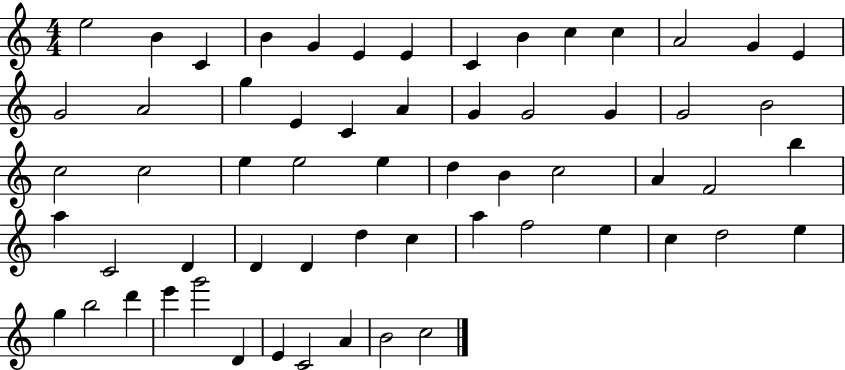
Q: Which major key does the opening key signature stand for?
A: C major